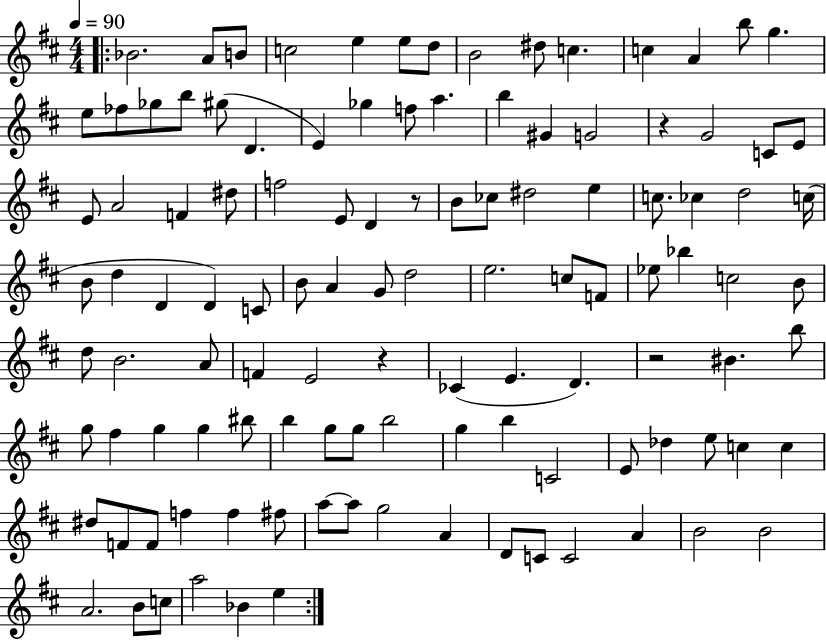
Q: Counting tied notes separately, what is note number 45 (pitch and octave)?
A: C5